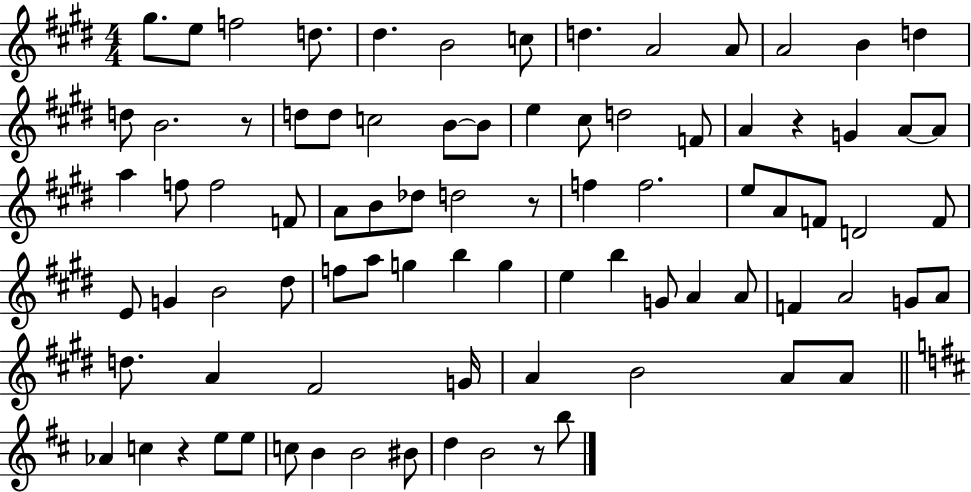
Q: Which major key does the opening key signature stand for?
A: E major